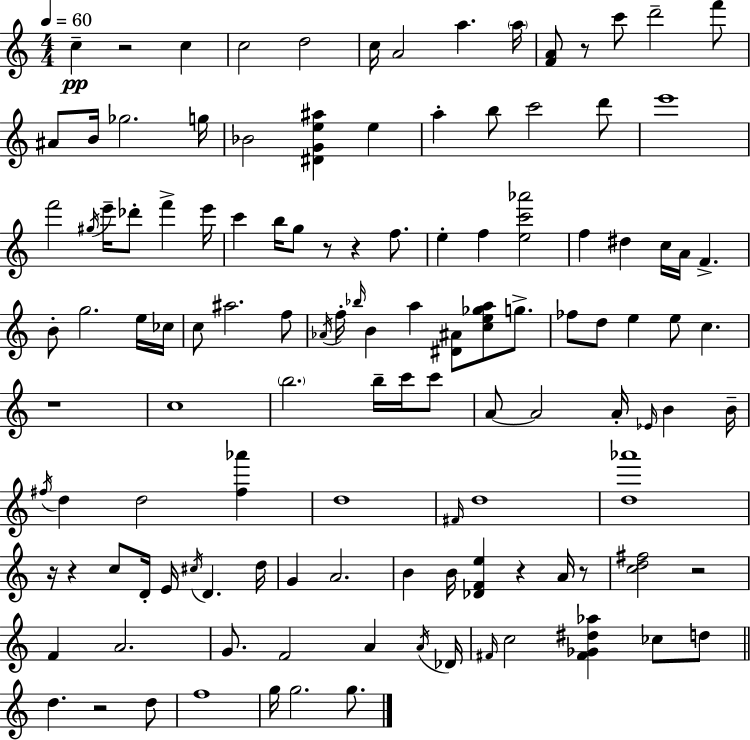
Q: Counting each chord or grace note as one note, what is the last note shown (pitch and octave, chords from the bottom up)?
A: G5